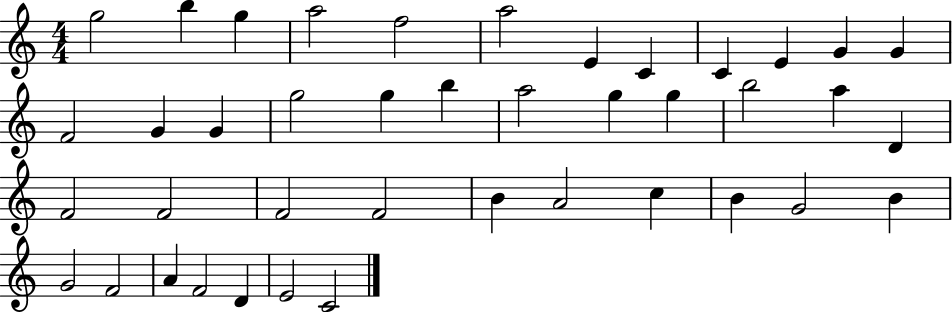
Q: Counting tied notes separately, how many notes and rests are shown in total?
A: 41